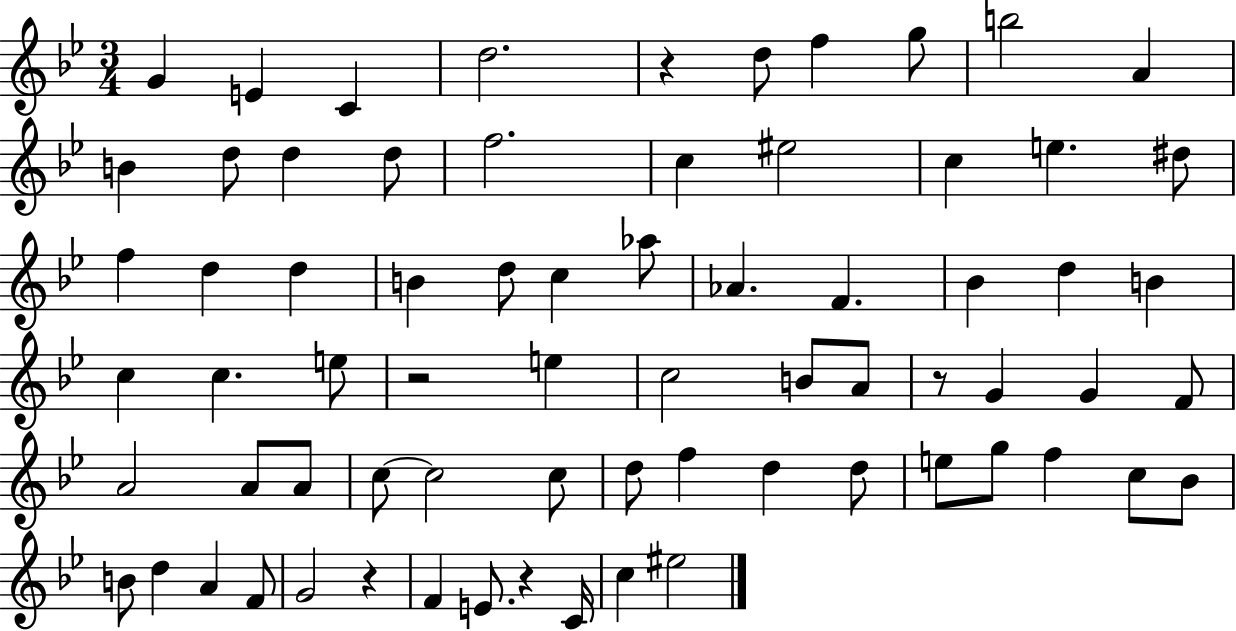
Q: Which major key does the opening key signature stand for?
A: Bb major